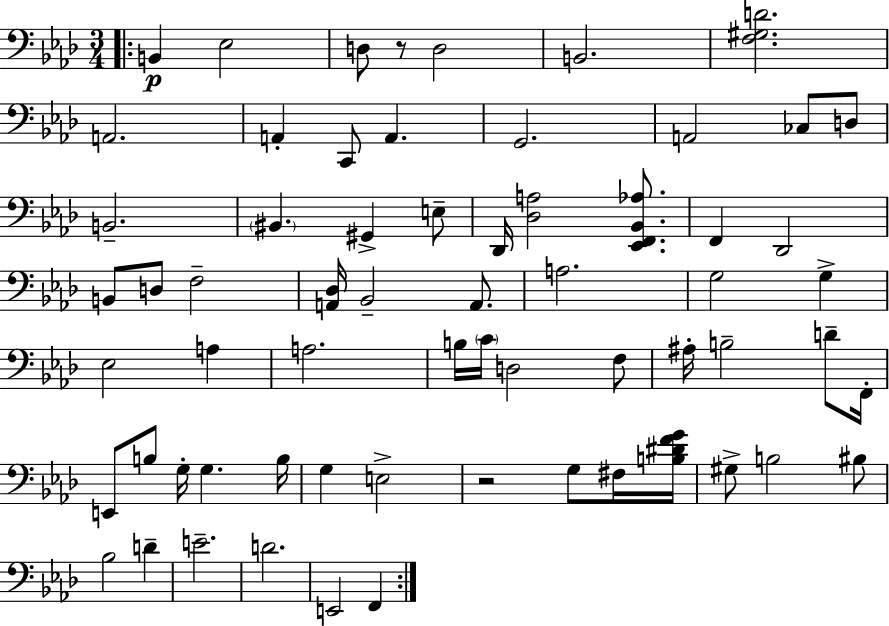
{
  \clef bass
  \numericTimeSignature
  \time 3/4
  \key aes \major
  \repeat volta 2 { \bar ".|:" b,4\p ees2 | d8 r8 d2 | b,2. | <f gis d'>2. | \break a,2. | a,4-. c,8 a,4. | g,2. | a,2 ces8 d8 | \break b,2.-- | \parenthesize bis,4. gis,4-> e8-- | des,16 <des a>2 <ees, f, bes, aes>8. | f,4 des,2 | \break b,8 d8 f2-- | <a, des>16 bes,2-- a,8. | a2. | g2 g4-> | \break ees2 a4 | a2. | b16 \parenthesize c'16 d2 f8 | ais16-. b2-- d'8-- f,16-. | \break e,8 b8 g16-. g4. b16 | g4 e2-> | r2 g8 fis16 <b dis' f' g'>16 | gis8-> b2 bis8 | \break bes2 d'4-- | e'2.-- | d'2. | e,2 f,4 | \break }
}